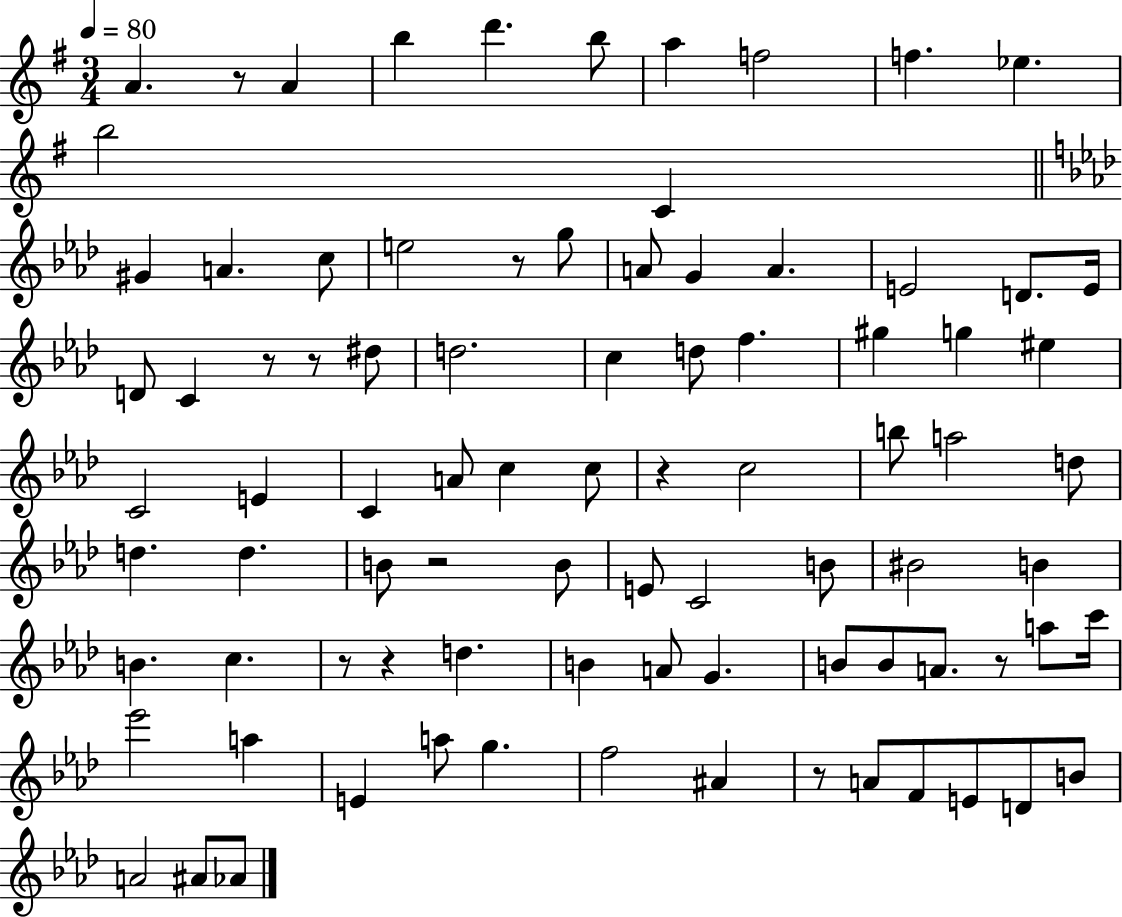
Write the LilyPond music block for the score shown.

{
  \clef treble
  \numericTimeSignature
  \time 3/4
  \key g \major
  \tempo 4 = 80
  a'4. r8 a'4 | b''4 d'''4. b''8 | a''4 f''2 | f''4. ees''4. | \break b''2 c'4 | \bar "||" \break \key aes \major gis'4 a'4. c''8 | e''2 r8 g''8 | a'8 g'4 a'4. | e'2 d'8. e'16 | \break d'8 c'4 r8 r8 dis''8 | d''2. | c''4 d''8 f''4. | gis''4 g''4 eis''4 | \break c'2 e'4 | c'4 a'8 c''4 c''8 | r4 c''2 | b''8 a''2 d''8 | \break d''4. d''4. | b'8 r2 b'8 | e'8 c'2 b'8 | bis'2 b'4 | \break b'4. c''4. | r8 r4 d''4. | b'4 a'8 g'4. | b'8 b'8 a'8. r8 a''8 c'''16 | \break ees'''2 a''4 | e'4 a''8 g''4. | f''2 ais'4 | r8 a'8 f'8 e'8 d'8 b'8 | \break a'2 ais'8 aes'8 | \bar "|."
}